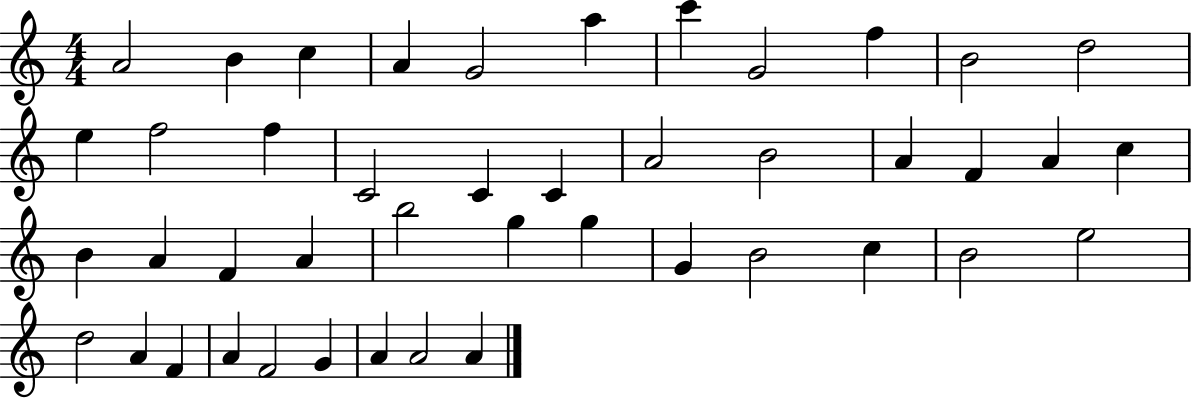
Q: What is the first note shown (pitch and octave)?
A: A4